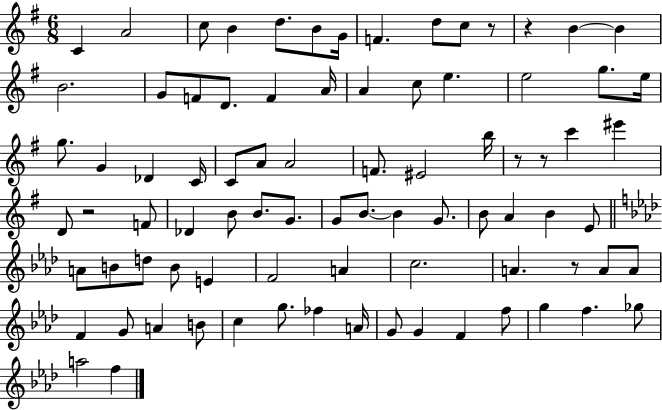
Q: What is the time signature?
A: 6/8